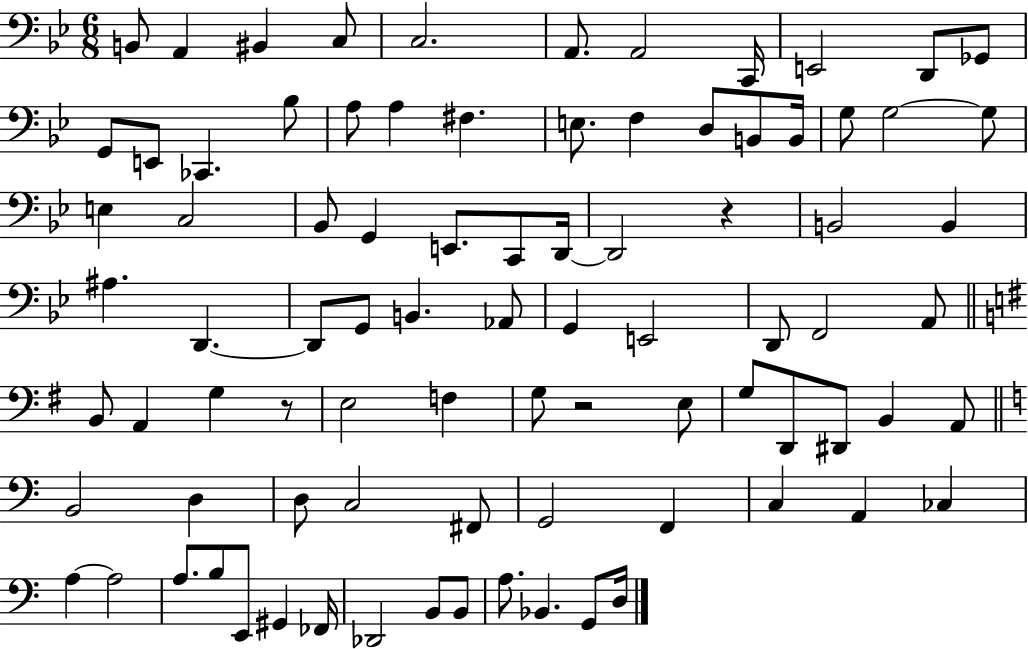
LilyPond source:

{
  \clef bass
  \numericTimeSignature
  \time 6/8
  \key bes \major
  b,8 a,4 bis,4 c8 | c2. | a,8. a,2 c,16 | e,2 d,8 ges,8 | \break g,8 e,8 ces,4. bes8 | a8 a4 fis4. | e8. f4 d8 b,8 b,16 | g8 g2~ g8 | \break e4 c2 | bes,8 g,4 e,8. c,8 d,16~ | d,2 r4 | b,2 b,4 | \break ais4. d,4.~ | d,8 g,8 b,4. aes,8 | g,4 e,2 | d,8 f,2 a,8 | \break \bar "||" \break \key g \major b,8 a,4 g4 r8 | e2 f4 | g8 r2 e8 | g8 d,8 dis,8 b,4 a,8 | \break \bar "||" \break \key c \major b,2 d4 | d8 c2 fis,8 | g,2 f,4 | c4 a,4 ces4 | \break a4~ a2 | a8. b8 e,8 gis,4 fes,16 | des,2 b,8 b,8 | a8. bes,4. g,8 d16 | \break \bar "|."
}